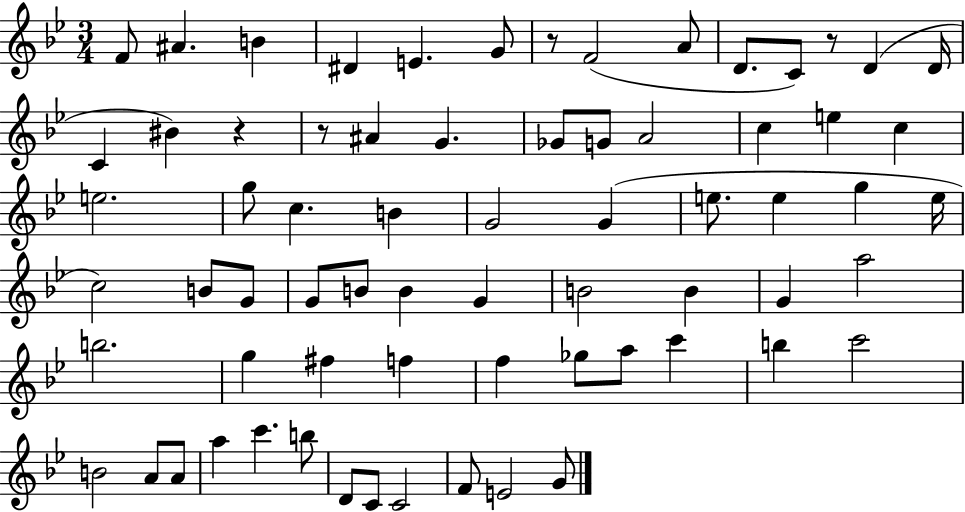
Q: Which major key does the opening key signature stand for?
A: Bb major